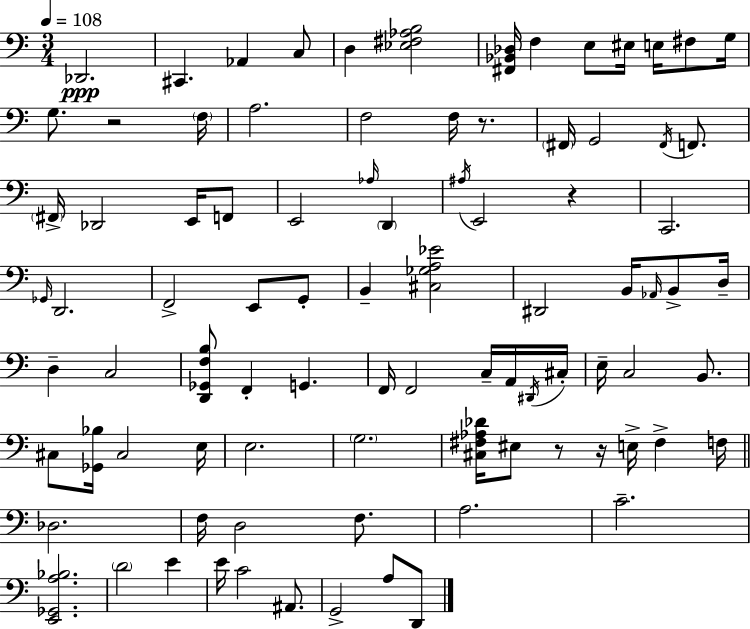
{
  \clef bass
  \numericTimeSignature
  \time 3/4
  \key c \major
  \tempo 4 = 108
  des,2.\ppp | cis,4. aes,4 c8 | d4 <ees fis aes b>2 | <fis, bes, des>16 f4 e8 eis16 e16 fis8 g16 | \break g8. r2 \parenthesize f16 | a2. | f2 f16 r8. | \parenthesize fis,16 g,2 \acciaccatura { fis,16 } f,8. | \break \parenthesize fis,16-> des,2 e,16 f,8 | e,2 \grace { aes16 } \parenthesize d,4 | \acciaccatura { ais16 } e,2 r4 | c,2. | \break \grace { ges,16 } d,2. | f,2-> e,8 g,8-. | b,4-- <cis ges a ees'>2 | dis,2 b,16 \grace { aes,16 } b,8-> d16-- | \break d4-- c2 | <d, ges, f b>8 f,4-. g,4. | f,16 f,2 c16-- a,16 \acciaccatura { dis,16 } cis16-. | e16-- c2 b,8. | \break cis8 <ges, bes>16 cis2 e16 | e2. | \parenthesize g2. | <cis fis aes des'>16 eis8 r8 r16 e16-> fis4-> f16 | \break \bar "||" \break \key c \major des2. | f16 d2 f8. | a2. | c'2.-- | \break <e, ges, a bes>2. | \parenthesize d'2 e'4 | e'16 c'2 ais,8. | g,2-> a8 d,8 | \break \bar "|."
}